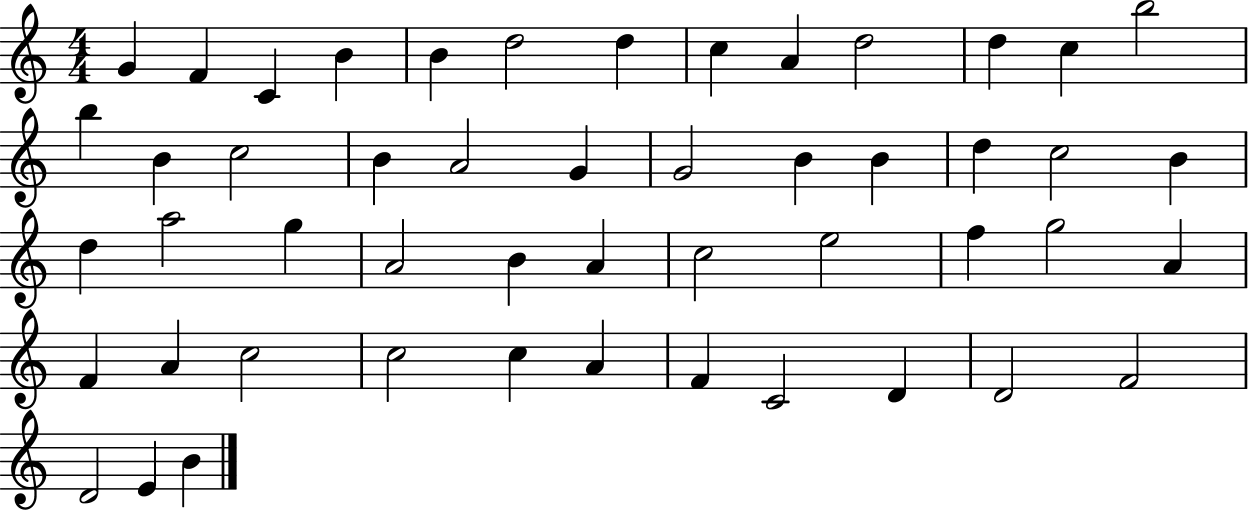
X:1
T:
M:4/4
L:1/8
K:C
G2 F2 C2 B2 | B2 d4 d2 | c2 A2 d4 | d2 c2 b4 |
b2 B2 c4 | B2 A4 G2 | G4 B2 B2 | d2 c4 B2 |
d2 a4 g2 | A4 B2 A2 | c4 e4 | f2 g4 A2 |
F2 A2 c4 | c4 c2 A2 | F2 C4 D2 | D4 F4 |
D4 E2 B2 |]